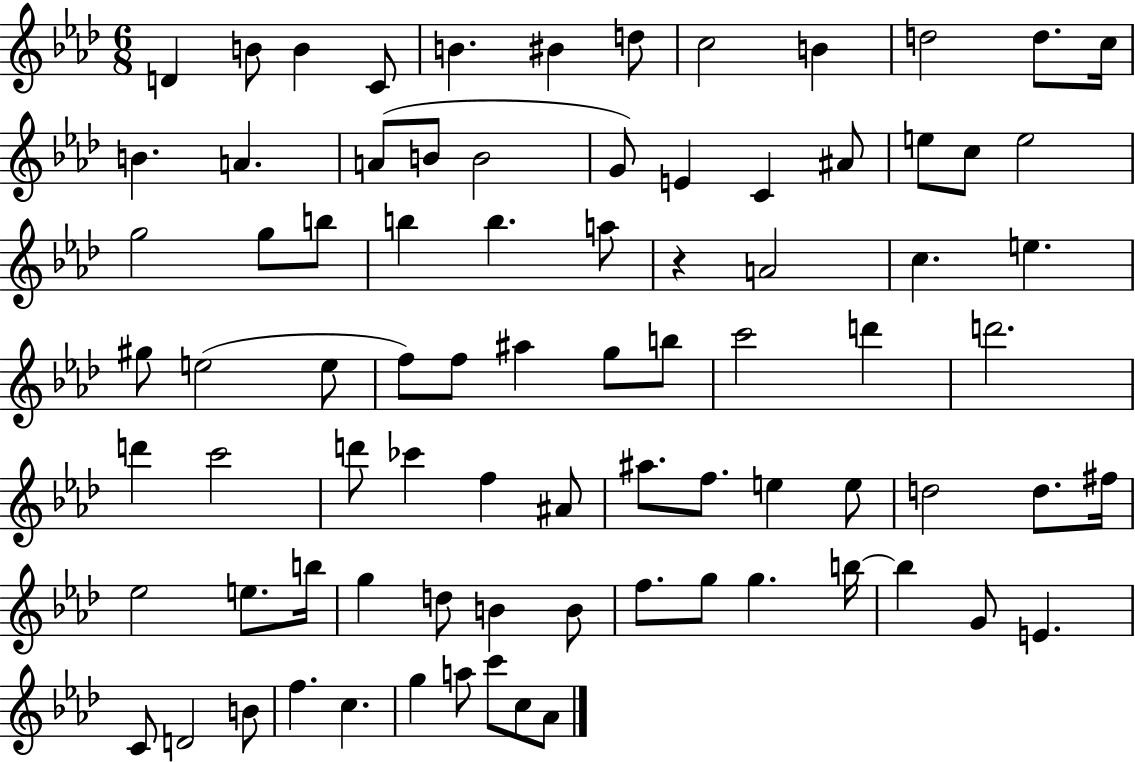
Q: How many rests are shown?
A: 1